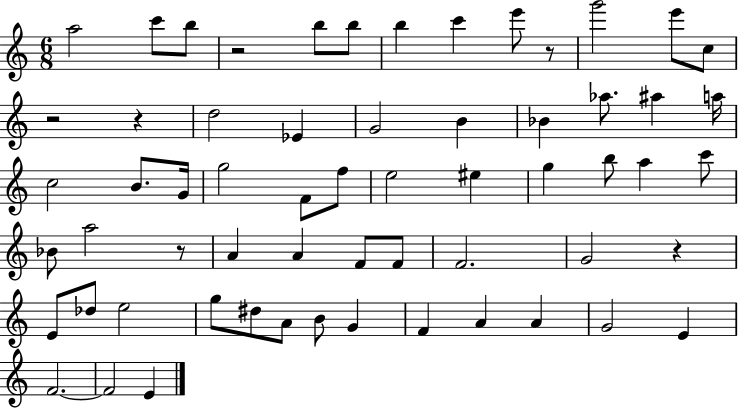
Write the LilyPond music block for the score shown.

{
  \clef treble
  \numericTimeSignature
  \time 6/8
  \key c \major
  a''2 c'''8 b''8 | r2 b''8 b''8 | b''4 c'''4 e'''8 r8 | g'''2 e'''8 c''8 | \break r2 r4 | d''2 ees'4 | g'2 b'4 | bes'4 aes''8. ais''4 a''16 | \break c''2 b'8. g'16 | g''2 f'8 f''8 | e''2 eis''4 | g''4 b''8 a''4 c'''8 | \break bes'8 a''2 r8 | a'4 a'4 f'8 f'8 | f'2. | g'2 r4 | \break e'8 des''8 e''2 | g''8 dis''8 a'8 b'8 g'4 | f'4 a'4 a'4 | g'2 e'4 | \break f'2.~ | f'2 e'4 | \bar "|."
}